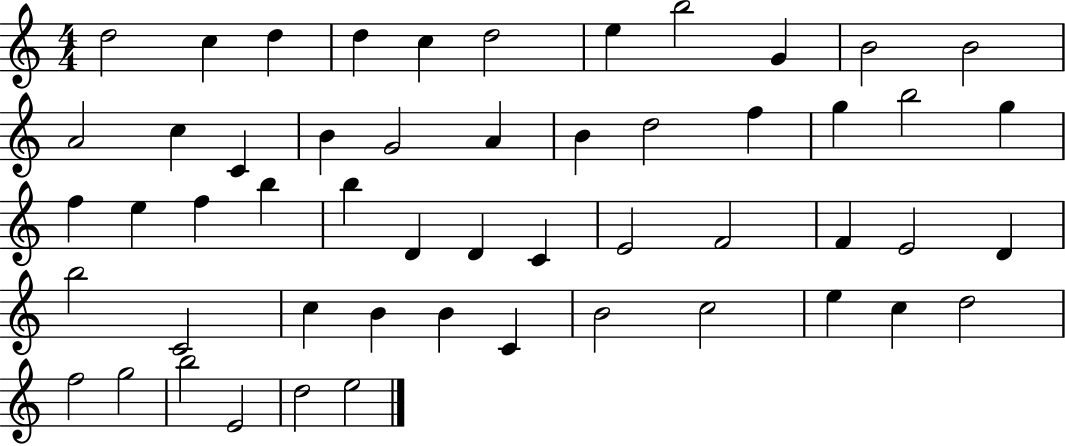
D5/h C5/q D5/q D5/q C5/q D5/h E5/q B5/h G4/q B4/h B4/h A4/h C5/q C4/q B4/q G4/h A4/q B4/q D5/h F5/q G5/q B5/h G5/q F5/q E5/q F5/q B5/q B5/q D4/q D4/q C4/q E4/h F4/h F4/q E4/h D4/q B5/h C4/h C5/q B4/q B4/q C4/q B4/h C5/h E5/q C5/q D5/h F5/h G5/h B5/h E4/h D5/h E5/h